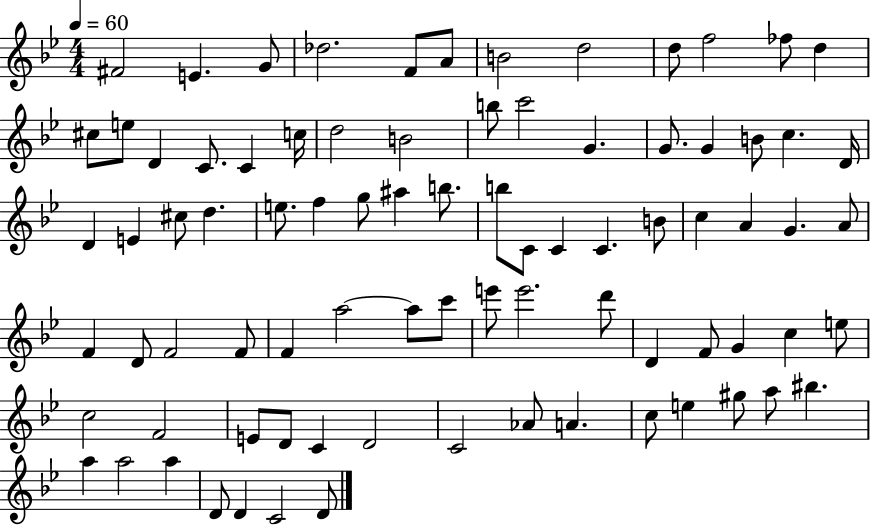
{
  \clef treble
  \numericTimeSignature
  \time 4/4
  \key bes \major
  \tempo 4 = 60
  fis'2 e'4. g'8 | des''2. f'8 a'8 | b'2 d''2 | d''8 f''2 fes''8 d''4 | \break cis''8 e''8 d'4 c'8. c'4 c''16 | d''2 b'2 | b''8 c'''2 g'4. | g'8. g'4 b'8 c''4. d'16 | \break d'4 e'4 cis''8 d''4. | e''8. f''4 g''8 ais''4 b''8. | b''8 c'8 c'4 c'4. b'8 | c''4 a'4 g'4. a'8 | \break f'4 d'8 f'2 f'8 | f'4 a''2~ a''8 c'''8 | e'''8 e'''2. d'''8 | d'4 f'8 g'4 c''4 e''8 | \break c''2 f'2 | e'8 d'8 c'4 d'2 | c'2 aes'8 a'4. | c''8 e''4 gis''8 a''8 bis''4. | \break a''4 a''2 a''4 | d'8 d'4 c'2 d'8 | \bar "|."
}